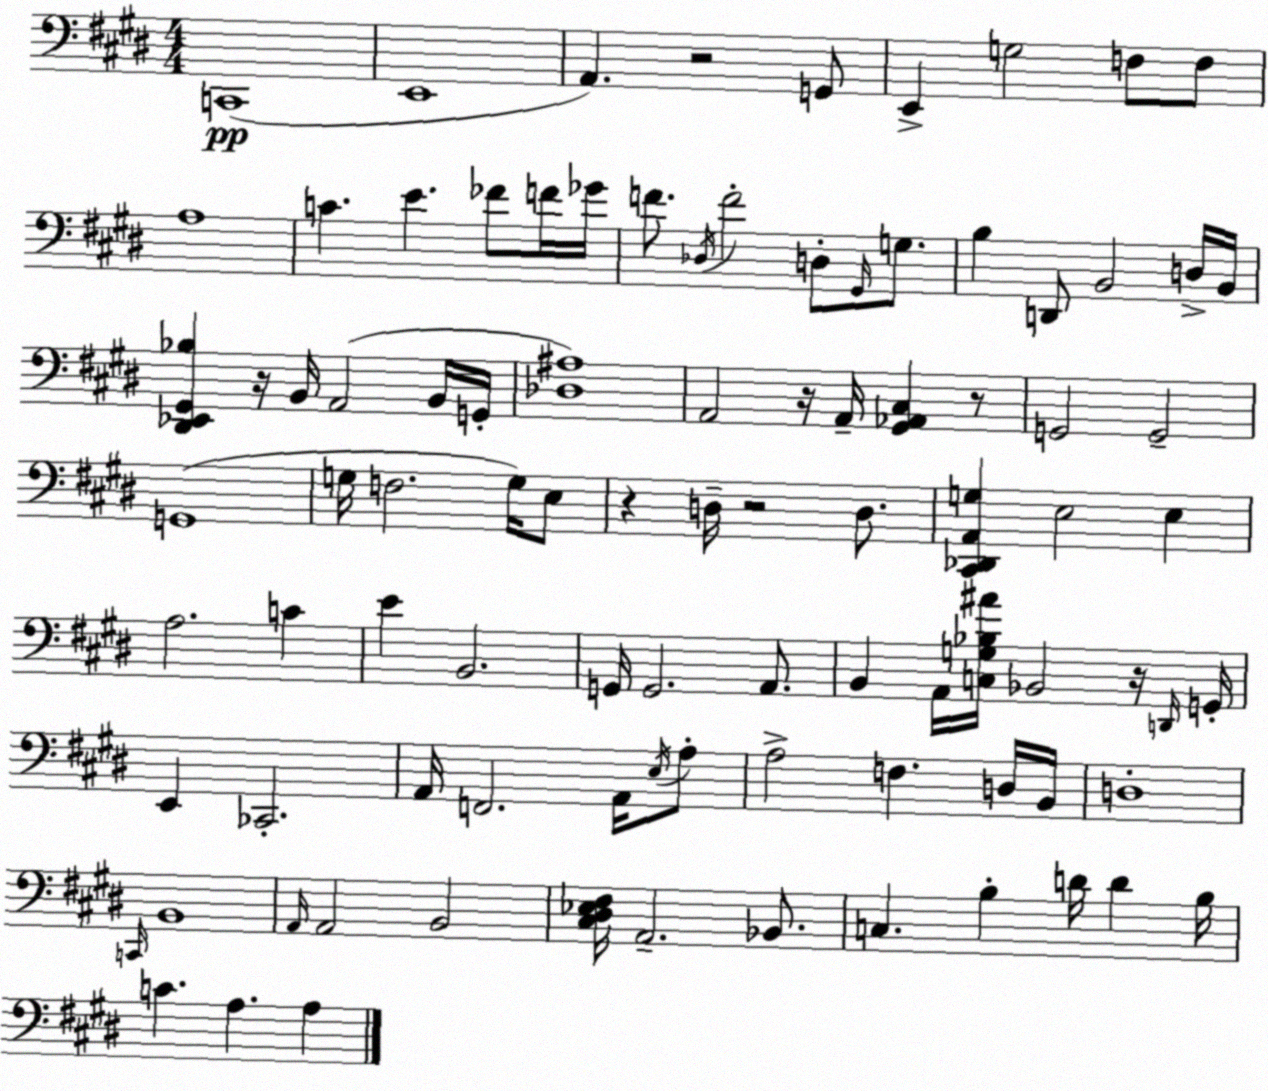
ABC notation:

X:1
T:
M:4/4
L:1/8
K:E clef=bass
(!pp!=C,,8 | E,,8 | A,,3) z4 =G,, | !accent!E,,2 =G,4 =F, =F, |
A,8 | =C3 E3 _F =F/2 _G/2 | =F3/2 {/_D,/2} .=F4 .=D, {G,,/2} =G,3/2 | B,2 =D,, B,,4 !accent!=D,/2 B,,/2 |
[D,,_E,,G,,_B,]2 z/2 =B,,/2 (A,,4 =B,,/2 .=G,,/2 | [_D,^A,]8) | A,,4 z/2 !tenuto!A,,/2 [G,,_A,,C,]2 z | =G,,4 !tenuto!=G,,4 |
(=G,,8 | =G,/2 =F,6 =G,/2) E, | z2 !tenuto!=D,/2 z4 =D,3/2 | [C,,_D,,A,,=G,]2 E,4 E,2 |
A,6 =C2 | E2 B,,6 | =G,,/2 =G,,6 A,,3/2 | B,,2 A,,/2 [=C,=G,_B,^A]/2 _B,,4 z/2 {=D,,/2} .=G,,/2 |
E,,2 ._C,,6 | A,,/2 =F,,6 A,,/2 {/E,/2} .A, | !accent!A,4 =F,3 =D,/2 B,,/2 | .=D,8 |
{=C,,/2} B,,8 | {A,,/2} A,,4 B,,4 | [C,D,_E,F,]/2 !tenuto!A,,6 _B,,3/2 | =C,3 .B,2 =D/2 =D2 B,/2 |
=C3 A,3 A,2 |]